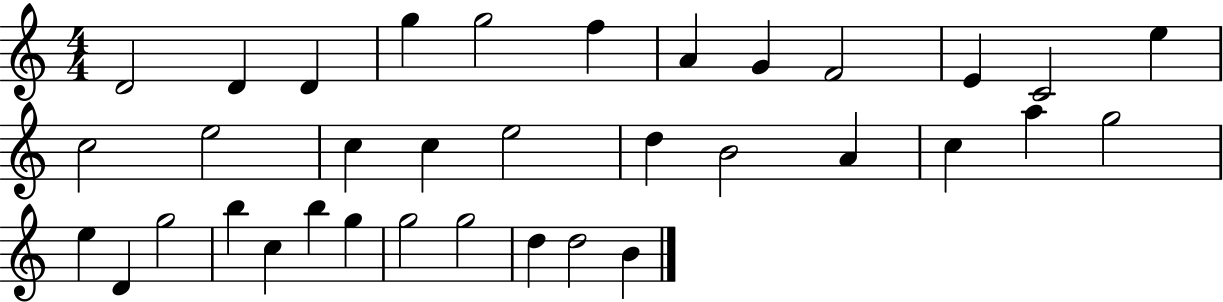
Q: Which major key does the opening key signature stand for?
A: C major